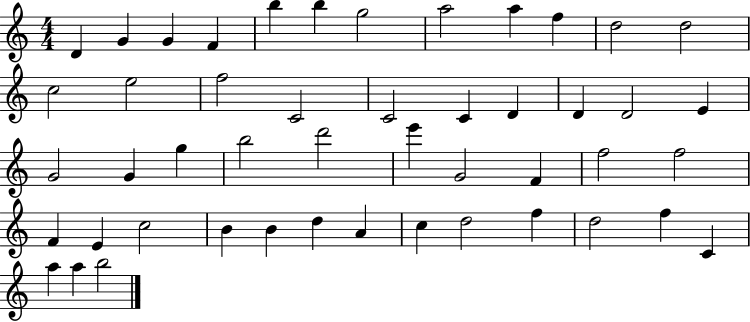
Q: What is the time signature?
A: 4/4